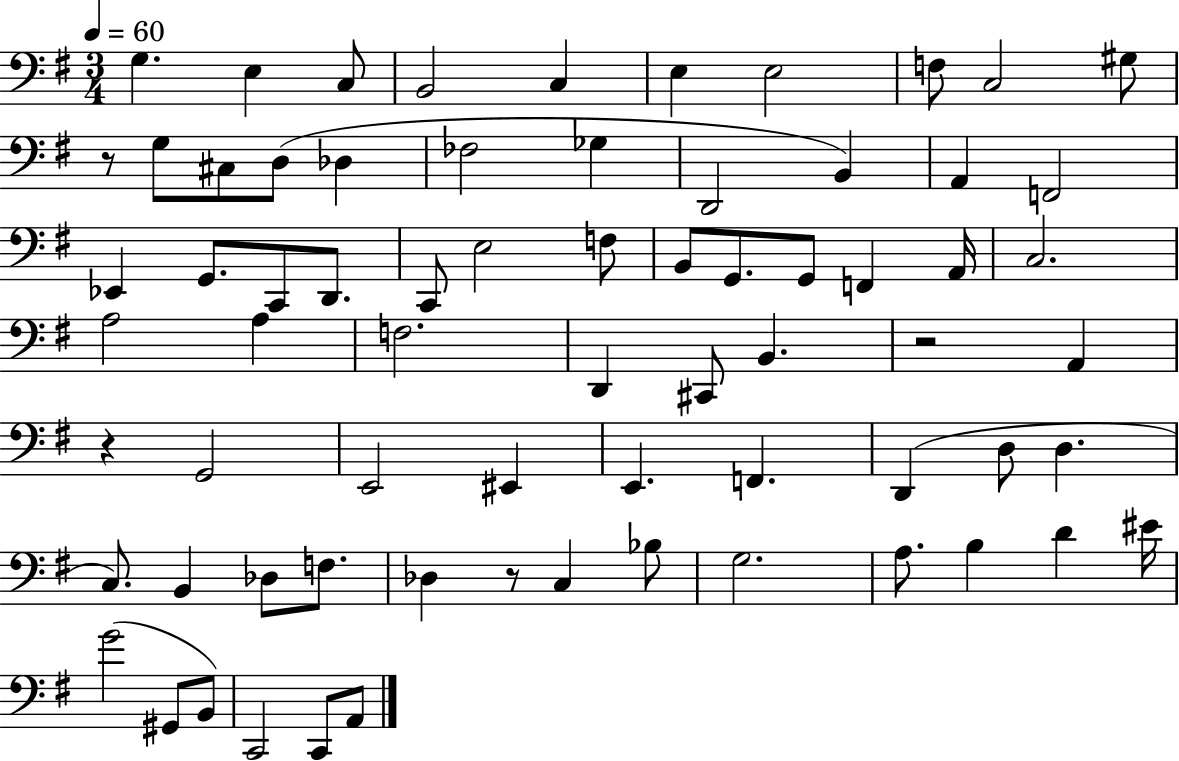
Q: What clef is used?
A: bass